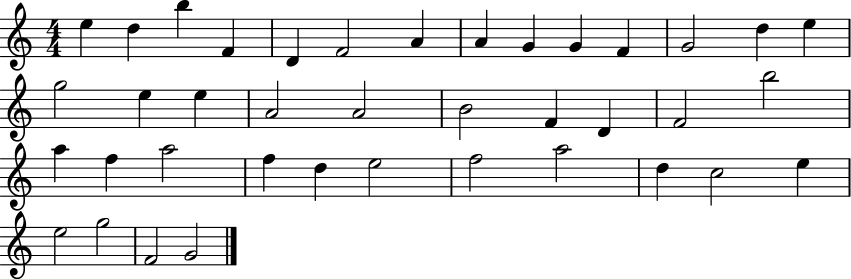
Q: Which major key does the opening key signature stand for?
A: C major